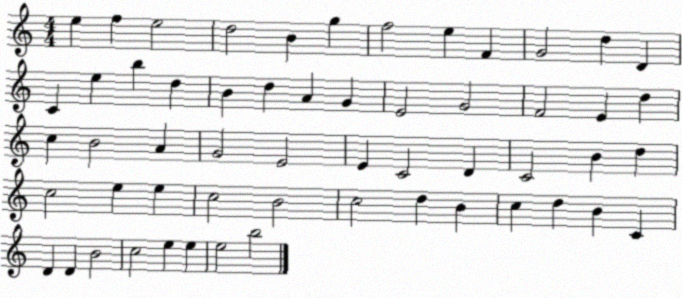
X:1
T:
M:4/4
L:1/8
K:C
e2 f2 e4 | d4 B2 g2 | f4 e2 F2 | G4 d2 D2 |
C2 e2 b2 d2 | B2 d2 A2 G2 | E4 G4 | F4 E2 d2 |
c2 B4 A2 | G4 E4 | E2 C4 D2 | C4 B2 d2 |
c4 e2 e2 | c4 B4 | c4 d2 B2 | c2 d2 B2 C2 |
D2 D2 B4 | c4 e2 e2 | e4 b4 |]